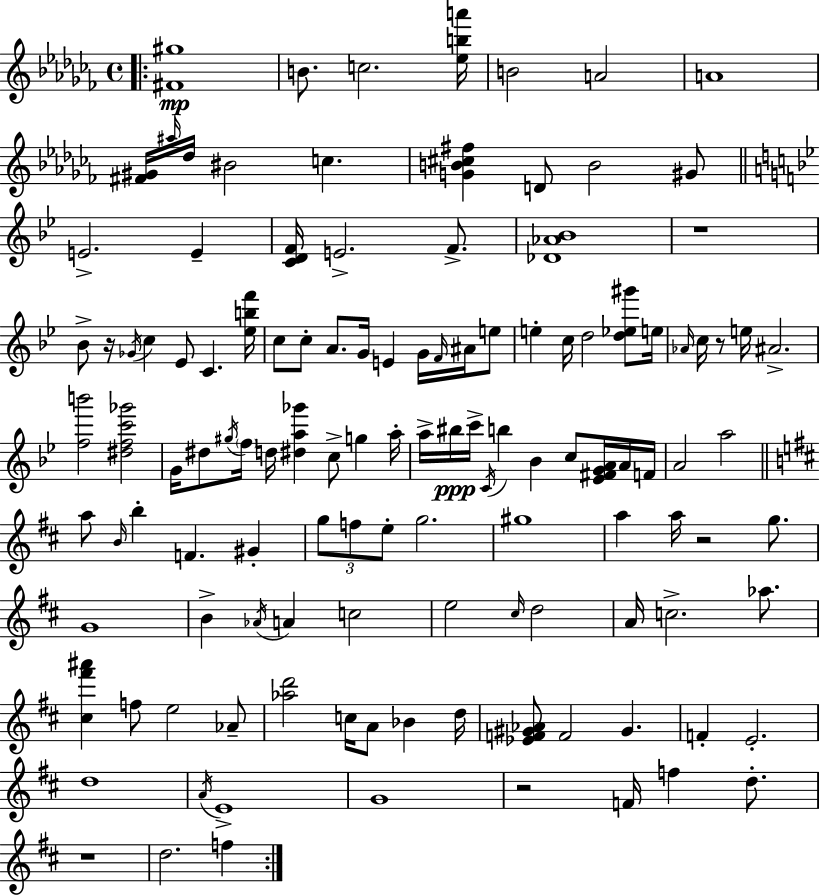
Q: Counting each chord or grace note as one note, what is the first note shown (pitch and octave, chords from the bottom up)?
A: [F#4,G#5]